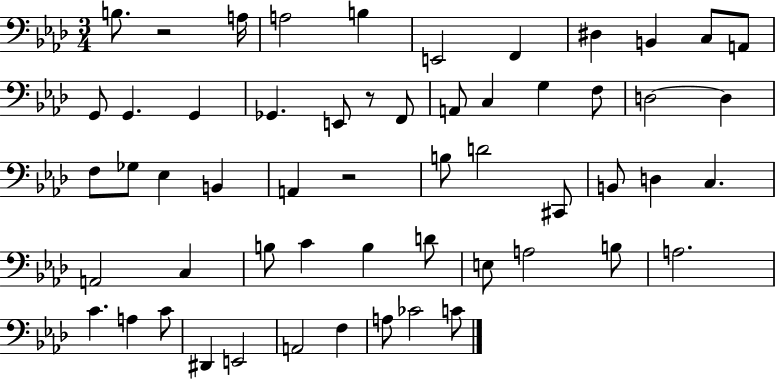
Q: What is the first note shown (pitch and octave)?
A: B3